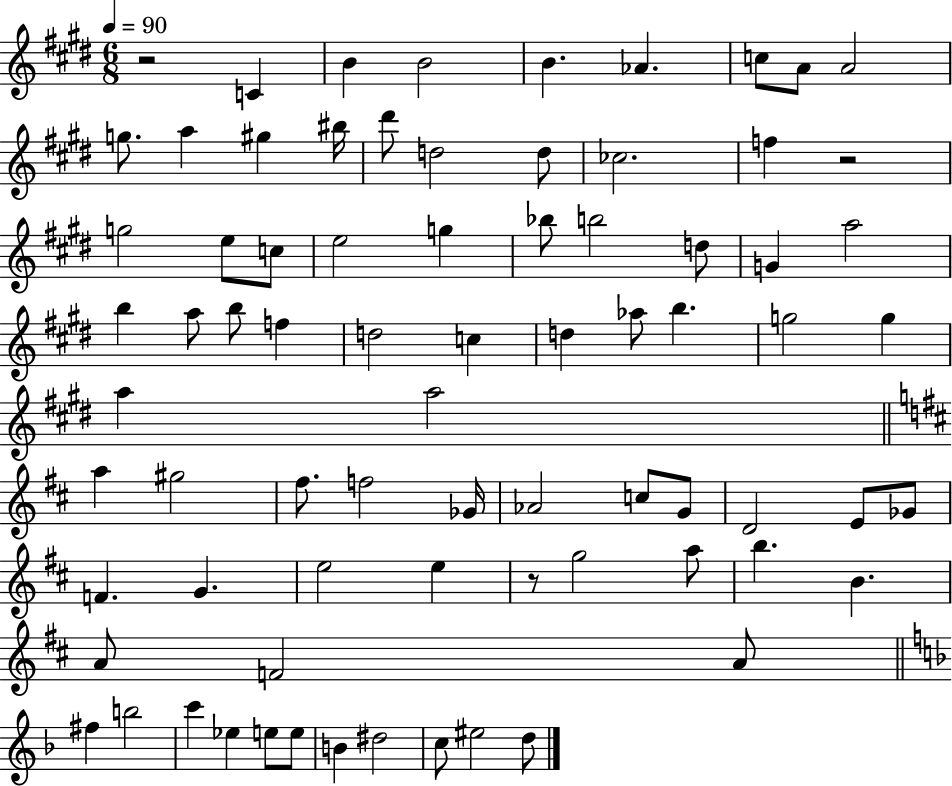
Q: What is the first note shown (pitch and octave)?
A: C4